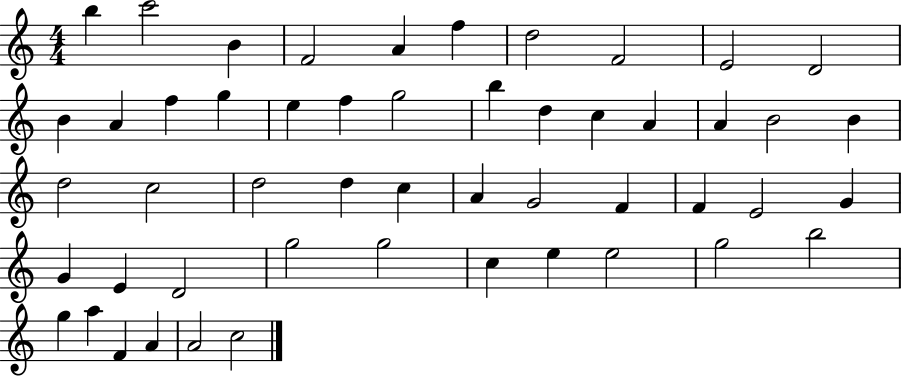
X:1
T:
M:4/4
L:1/8
K:C
b2 c'4 B2 | F4 A2 f2 | d4 F4 | E4 D4 |
B2 A2 f2 g2 | e2 f2 g4 | b2 d2 c2 A2 | A2 B4 B2 |
d4 c4 | d4 d2 c2 | A2 G4 F2 | F2 E4 G2 |
G2 E2 D4 | g4 g4 | c2 e2 e4 | g4 b4 |
g2 a2 F2 A2 | A4 c4 |]